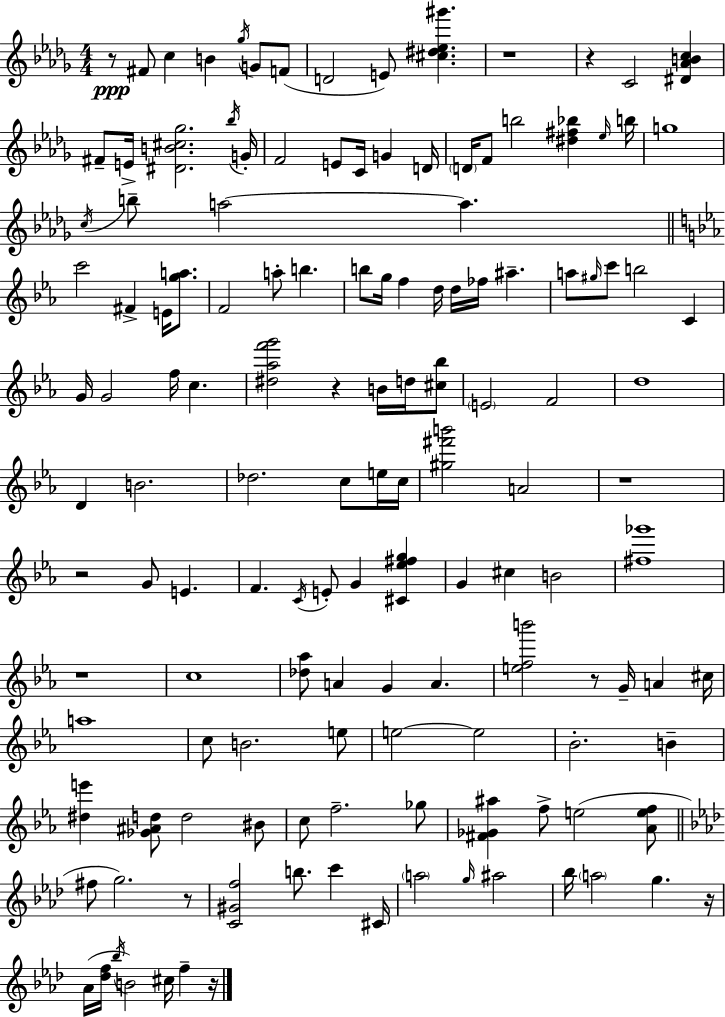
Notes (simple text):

R/e F#4/e C5/q B4/q {Gb5/s} G4/e F4/e D4/h E4/e [C#5,D#5,Eb5,G#6]/q. R/w R/q C4/h [D#4,Ab4,B4,C5]/q F#4/e E4/s [D#4,B4,C#5,Gb5]/h. {Bb5/s} G4/s F4/h E4/e C4/s G4/q D4/s D4/s F4/e B5/h [D#5,F#5,Bb5]/q {Eb5/s} B5/s G5/w {C5/s} B5/e A5/h A5/q. C6/h F#4/q E4/s [G5,A5]/e. F4/h A5/e B5/q. B5/e G5/s F5/q D5/s D5/s Fb5/s A#5/q. A5/e {G#5/s} C6/e B5/h C4/q G4/s G4/h F5/s C5/q. [D#5,Ab5,F6,G6]/h R/q B4/s D5/s [C#5,Bb5]/e E4/h F4/h D5/w D4/q B4/h. Db5/h. C5/e E5/s C5/s [G#5,F#6,B6]/h A4/h R/w R/h G4/e E4/q. F4/q. {C4/s} E4/e G4/q [C#4,Eb5,F#5,G5]/q G4/q C#5/q B4/h [F#5,Gb6]/w R/w C5/w [Db5,Ab5]/e A4/q G4/q A4/q. [E5,F5,B6]/h R/e G4/s A4/q C#5/s A5/w C5/e B4/h. E5/e E5/h E5/h Bb4/h. B4/q [D#5,E6]/q [Gb4,A#4,D5]/e D5/h B#4/e C5/e F5/h. Gb5/e [F#4,Gb4,A#5]/q F5/e E5/h [Ab4,E5,F5]/e F#5/e G5/h. R/e [C4,G#4,F5]/h B5/e. C6/q C#4/s A5/h {G5/s} A#5/h Bb5/s A5/h G5/q. R/s Ab4/s [Db5,F5]/s {Bb5/s} B4/h C#5/s F5/q R/s